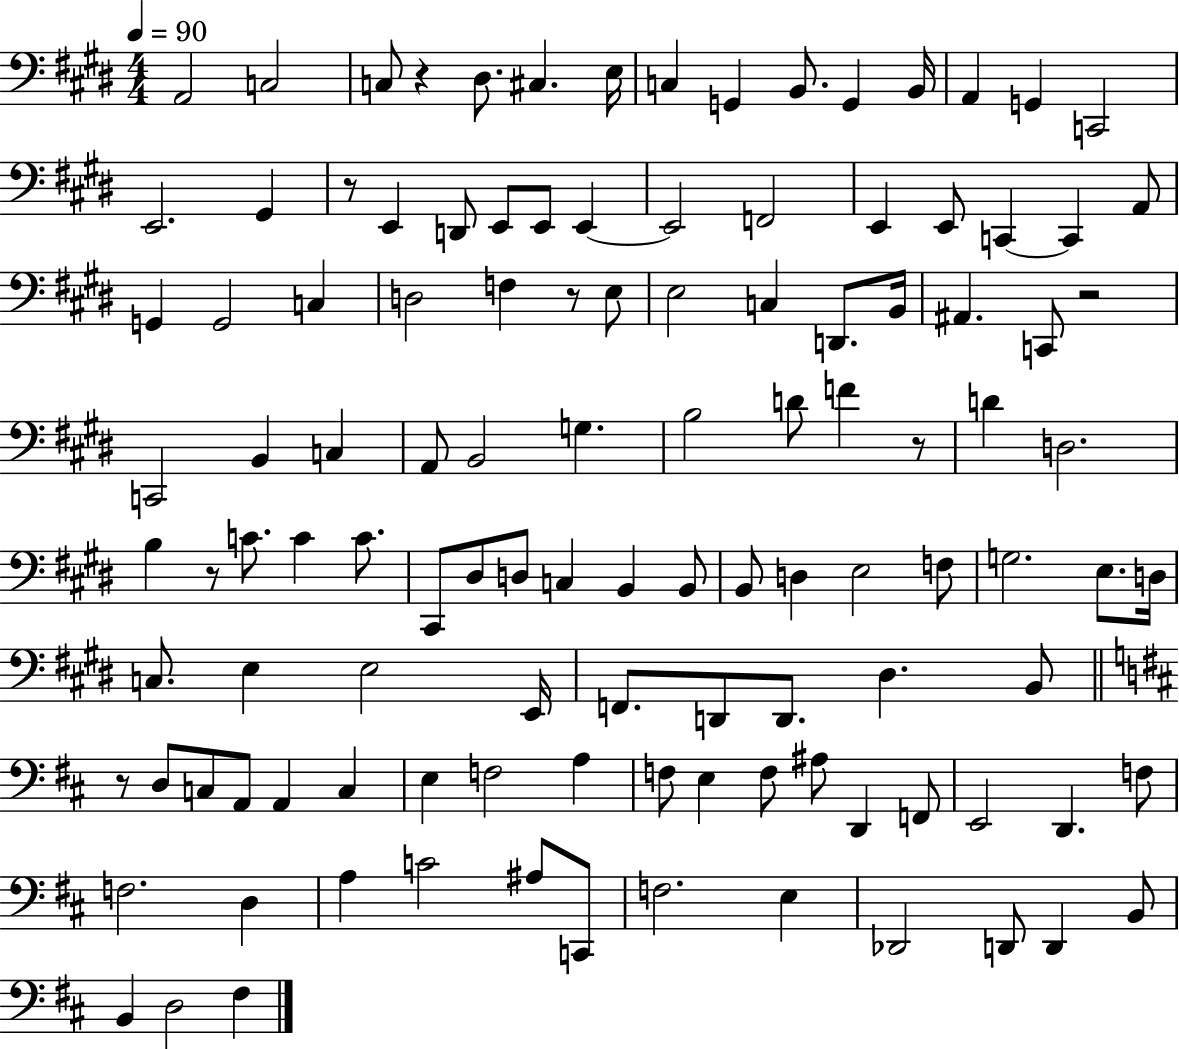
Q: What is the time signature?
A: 4/4